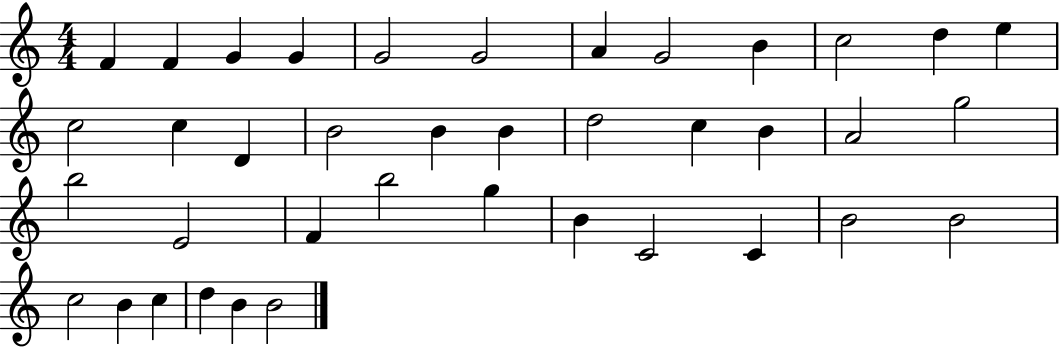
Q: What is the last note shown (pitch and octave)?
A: B4